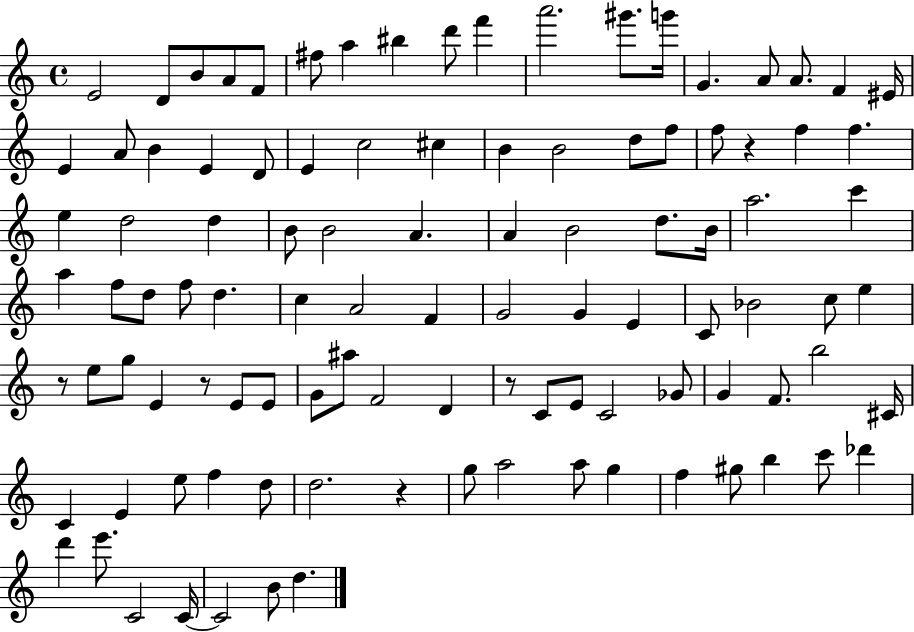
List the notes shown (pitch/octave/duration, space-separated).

E4/h D4/e B4/e A4/e F4/e F#5/e A5/q B#5/q D6/e F6/q A6/h. G#6/e. G6/s G4/q. A4/e A4/e. F4/q E#4/s E4/q A4/e B4/q E4/q D4/e E4/q C5/h C#5/q B4/q B4/h D5/e F5/e F5/e R/q F5/q F5/q. E5/q D5/h D5/q B4/e B4/h A4/q. A4/q B4/h D5/e. B4/s A5/h. C6/q A5/q F5/e D5/e F5/e D5/q. C5/q A4/h F4/q G4/h G4/q E4/q C4/e Bb4/h C5/e E5/q R/e E5/e G5/e E4/q R/e E4/e E4/e G4/e A#5/e F4/h D4/q R/e C4/e E4/e C4/h Gb4/e G4/q F4/e. B5/h C#4/s C4/q E4/q E5/e F5/q D5/e D5/h. R/q G5/e A5/h A5/e G5/q F5/q G#5/e B5/q C6/e Db6/q D6/q E6/e. C4/h C4/s C4/h B4/e D5/q.